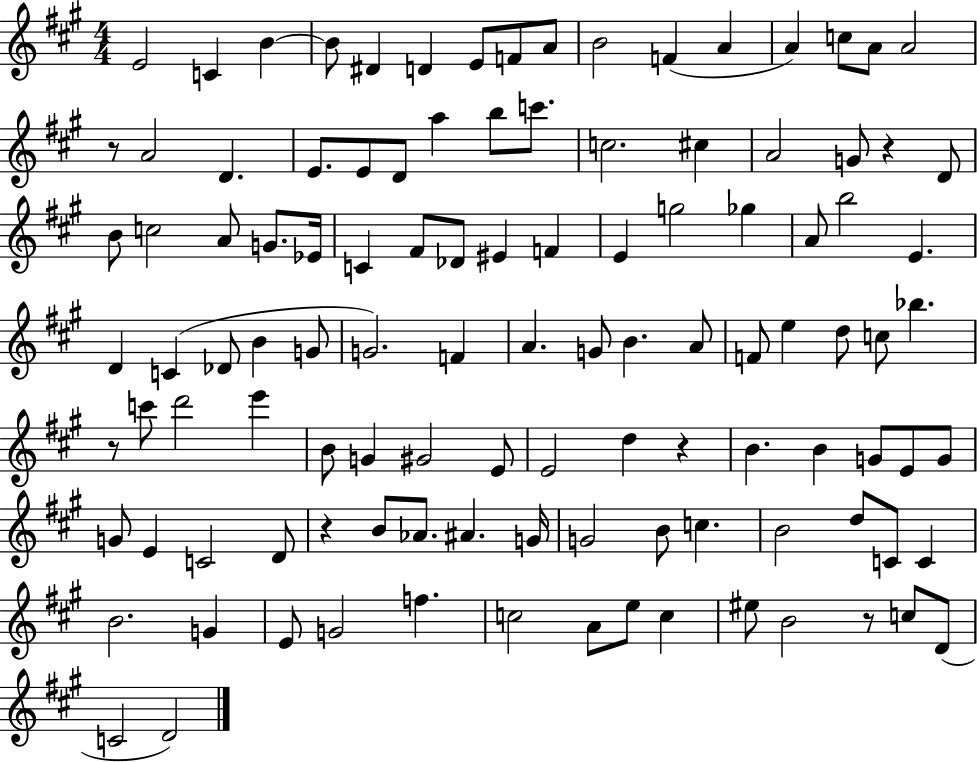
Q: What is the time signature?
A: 4/4